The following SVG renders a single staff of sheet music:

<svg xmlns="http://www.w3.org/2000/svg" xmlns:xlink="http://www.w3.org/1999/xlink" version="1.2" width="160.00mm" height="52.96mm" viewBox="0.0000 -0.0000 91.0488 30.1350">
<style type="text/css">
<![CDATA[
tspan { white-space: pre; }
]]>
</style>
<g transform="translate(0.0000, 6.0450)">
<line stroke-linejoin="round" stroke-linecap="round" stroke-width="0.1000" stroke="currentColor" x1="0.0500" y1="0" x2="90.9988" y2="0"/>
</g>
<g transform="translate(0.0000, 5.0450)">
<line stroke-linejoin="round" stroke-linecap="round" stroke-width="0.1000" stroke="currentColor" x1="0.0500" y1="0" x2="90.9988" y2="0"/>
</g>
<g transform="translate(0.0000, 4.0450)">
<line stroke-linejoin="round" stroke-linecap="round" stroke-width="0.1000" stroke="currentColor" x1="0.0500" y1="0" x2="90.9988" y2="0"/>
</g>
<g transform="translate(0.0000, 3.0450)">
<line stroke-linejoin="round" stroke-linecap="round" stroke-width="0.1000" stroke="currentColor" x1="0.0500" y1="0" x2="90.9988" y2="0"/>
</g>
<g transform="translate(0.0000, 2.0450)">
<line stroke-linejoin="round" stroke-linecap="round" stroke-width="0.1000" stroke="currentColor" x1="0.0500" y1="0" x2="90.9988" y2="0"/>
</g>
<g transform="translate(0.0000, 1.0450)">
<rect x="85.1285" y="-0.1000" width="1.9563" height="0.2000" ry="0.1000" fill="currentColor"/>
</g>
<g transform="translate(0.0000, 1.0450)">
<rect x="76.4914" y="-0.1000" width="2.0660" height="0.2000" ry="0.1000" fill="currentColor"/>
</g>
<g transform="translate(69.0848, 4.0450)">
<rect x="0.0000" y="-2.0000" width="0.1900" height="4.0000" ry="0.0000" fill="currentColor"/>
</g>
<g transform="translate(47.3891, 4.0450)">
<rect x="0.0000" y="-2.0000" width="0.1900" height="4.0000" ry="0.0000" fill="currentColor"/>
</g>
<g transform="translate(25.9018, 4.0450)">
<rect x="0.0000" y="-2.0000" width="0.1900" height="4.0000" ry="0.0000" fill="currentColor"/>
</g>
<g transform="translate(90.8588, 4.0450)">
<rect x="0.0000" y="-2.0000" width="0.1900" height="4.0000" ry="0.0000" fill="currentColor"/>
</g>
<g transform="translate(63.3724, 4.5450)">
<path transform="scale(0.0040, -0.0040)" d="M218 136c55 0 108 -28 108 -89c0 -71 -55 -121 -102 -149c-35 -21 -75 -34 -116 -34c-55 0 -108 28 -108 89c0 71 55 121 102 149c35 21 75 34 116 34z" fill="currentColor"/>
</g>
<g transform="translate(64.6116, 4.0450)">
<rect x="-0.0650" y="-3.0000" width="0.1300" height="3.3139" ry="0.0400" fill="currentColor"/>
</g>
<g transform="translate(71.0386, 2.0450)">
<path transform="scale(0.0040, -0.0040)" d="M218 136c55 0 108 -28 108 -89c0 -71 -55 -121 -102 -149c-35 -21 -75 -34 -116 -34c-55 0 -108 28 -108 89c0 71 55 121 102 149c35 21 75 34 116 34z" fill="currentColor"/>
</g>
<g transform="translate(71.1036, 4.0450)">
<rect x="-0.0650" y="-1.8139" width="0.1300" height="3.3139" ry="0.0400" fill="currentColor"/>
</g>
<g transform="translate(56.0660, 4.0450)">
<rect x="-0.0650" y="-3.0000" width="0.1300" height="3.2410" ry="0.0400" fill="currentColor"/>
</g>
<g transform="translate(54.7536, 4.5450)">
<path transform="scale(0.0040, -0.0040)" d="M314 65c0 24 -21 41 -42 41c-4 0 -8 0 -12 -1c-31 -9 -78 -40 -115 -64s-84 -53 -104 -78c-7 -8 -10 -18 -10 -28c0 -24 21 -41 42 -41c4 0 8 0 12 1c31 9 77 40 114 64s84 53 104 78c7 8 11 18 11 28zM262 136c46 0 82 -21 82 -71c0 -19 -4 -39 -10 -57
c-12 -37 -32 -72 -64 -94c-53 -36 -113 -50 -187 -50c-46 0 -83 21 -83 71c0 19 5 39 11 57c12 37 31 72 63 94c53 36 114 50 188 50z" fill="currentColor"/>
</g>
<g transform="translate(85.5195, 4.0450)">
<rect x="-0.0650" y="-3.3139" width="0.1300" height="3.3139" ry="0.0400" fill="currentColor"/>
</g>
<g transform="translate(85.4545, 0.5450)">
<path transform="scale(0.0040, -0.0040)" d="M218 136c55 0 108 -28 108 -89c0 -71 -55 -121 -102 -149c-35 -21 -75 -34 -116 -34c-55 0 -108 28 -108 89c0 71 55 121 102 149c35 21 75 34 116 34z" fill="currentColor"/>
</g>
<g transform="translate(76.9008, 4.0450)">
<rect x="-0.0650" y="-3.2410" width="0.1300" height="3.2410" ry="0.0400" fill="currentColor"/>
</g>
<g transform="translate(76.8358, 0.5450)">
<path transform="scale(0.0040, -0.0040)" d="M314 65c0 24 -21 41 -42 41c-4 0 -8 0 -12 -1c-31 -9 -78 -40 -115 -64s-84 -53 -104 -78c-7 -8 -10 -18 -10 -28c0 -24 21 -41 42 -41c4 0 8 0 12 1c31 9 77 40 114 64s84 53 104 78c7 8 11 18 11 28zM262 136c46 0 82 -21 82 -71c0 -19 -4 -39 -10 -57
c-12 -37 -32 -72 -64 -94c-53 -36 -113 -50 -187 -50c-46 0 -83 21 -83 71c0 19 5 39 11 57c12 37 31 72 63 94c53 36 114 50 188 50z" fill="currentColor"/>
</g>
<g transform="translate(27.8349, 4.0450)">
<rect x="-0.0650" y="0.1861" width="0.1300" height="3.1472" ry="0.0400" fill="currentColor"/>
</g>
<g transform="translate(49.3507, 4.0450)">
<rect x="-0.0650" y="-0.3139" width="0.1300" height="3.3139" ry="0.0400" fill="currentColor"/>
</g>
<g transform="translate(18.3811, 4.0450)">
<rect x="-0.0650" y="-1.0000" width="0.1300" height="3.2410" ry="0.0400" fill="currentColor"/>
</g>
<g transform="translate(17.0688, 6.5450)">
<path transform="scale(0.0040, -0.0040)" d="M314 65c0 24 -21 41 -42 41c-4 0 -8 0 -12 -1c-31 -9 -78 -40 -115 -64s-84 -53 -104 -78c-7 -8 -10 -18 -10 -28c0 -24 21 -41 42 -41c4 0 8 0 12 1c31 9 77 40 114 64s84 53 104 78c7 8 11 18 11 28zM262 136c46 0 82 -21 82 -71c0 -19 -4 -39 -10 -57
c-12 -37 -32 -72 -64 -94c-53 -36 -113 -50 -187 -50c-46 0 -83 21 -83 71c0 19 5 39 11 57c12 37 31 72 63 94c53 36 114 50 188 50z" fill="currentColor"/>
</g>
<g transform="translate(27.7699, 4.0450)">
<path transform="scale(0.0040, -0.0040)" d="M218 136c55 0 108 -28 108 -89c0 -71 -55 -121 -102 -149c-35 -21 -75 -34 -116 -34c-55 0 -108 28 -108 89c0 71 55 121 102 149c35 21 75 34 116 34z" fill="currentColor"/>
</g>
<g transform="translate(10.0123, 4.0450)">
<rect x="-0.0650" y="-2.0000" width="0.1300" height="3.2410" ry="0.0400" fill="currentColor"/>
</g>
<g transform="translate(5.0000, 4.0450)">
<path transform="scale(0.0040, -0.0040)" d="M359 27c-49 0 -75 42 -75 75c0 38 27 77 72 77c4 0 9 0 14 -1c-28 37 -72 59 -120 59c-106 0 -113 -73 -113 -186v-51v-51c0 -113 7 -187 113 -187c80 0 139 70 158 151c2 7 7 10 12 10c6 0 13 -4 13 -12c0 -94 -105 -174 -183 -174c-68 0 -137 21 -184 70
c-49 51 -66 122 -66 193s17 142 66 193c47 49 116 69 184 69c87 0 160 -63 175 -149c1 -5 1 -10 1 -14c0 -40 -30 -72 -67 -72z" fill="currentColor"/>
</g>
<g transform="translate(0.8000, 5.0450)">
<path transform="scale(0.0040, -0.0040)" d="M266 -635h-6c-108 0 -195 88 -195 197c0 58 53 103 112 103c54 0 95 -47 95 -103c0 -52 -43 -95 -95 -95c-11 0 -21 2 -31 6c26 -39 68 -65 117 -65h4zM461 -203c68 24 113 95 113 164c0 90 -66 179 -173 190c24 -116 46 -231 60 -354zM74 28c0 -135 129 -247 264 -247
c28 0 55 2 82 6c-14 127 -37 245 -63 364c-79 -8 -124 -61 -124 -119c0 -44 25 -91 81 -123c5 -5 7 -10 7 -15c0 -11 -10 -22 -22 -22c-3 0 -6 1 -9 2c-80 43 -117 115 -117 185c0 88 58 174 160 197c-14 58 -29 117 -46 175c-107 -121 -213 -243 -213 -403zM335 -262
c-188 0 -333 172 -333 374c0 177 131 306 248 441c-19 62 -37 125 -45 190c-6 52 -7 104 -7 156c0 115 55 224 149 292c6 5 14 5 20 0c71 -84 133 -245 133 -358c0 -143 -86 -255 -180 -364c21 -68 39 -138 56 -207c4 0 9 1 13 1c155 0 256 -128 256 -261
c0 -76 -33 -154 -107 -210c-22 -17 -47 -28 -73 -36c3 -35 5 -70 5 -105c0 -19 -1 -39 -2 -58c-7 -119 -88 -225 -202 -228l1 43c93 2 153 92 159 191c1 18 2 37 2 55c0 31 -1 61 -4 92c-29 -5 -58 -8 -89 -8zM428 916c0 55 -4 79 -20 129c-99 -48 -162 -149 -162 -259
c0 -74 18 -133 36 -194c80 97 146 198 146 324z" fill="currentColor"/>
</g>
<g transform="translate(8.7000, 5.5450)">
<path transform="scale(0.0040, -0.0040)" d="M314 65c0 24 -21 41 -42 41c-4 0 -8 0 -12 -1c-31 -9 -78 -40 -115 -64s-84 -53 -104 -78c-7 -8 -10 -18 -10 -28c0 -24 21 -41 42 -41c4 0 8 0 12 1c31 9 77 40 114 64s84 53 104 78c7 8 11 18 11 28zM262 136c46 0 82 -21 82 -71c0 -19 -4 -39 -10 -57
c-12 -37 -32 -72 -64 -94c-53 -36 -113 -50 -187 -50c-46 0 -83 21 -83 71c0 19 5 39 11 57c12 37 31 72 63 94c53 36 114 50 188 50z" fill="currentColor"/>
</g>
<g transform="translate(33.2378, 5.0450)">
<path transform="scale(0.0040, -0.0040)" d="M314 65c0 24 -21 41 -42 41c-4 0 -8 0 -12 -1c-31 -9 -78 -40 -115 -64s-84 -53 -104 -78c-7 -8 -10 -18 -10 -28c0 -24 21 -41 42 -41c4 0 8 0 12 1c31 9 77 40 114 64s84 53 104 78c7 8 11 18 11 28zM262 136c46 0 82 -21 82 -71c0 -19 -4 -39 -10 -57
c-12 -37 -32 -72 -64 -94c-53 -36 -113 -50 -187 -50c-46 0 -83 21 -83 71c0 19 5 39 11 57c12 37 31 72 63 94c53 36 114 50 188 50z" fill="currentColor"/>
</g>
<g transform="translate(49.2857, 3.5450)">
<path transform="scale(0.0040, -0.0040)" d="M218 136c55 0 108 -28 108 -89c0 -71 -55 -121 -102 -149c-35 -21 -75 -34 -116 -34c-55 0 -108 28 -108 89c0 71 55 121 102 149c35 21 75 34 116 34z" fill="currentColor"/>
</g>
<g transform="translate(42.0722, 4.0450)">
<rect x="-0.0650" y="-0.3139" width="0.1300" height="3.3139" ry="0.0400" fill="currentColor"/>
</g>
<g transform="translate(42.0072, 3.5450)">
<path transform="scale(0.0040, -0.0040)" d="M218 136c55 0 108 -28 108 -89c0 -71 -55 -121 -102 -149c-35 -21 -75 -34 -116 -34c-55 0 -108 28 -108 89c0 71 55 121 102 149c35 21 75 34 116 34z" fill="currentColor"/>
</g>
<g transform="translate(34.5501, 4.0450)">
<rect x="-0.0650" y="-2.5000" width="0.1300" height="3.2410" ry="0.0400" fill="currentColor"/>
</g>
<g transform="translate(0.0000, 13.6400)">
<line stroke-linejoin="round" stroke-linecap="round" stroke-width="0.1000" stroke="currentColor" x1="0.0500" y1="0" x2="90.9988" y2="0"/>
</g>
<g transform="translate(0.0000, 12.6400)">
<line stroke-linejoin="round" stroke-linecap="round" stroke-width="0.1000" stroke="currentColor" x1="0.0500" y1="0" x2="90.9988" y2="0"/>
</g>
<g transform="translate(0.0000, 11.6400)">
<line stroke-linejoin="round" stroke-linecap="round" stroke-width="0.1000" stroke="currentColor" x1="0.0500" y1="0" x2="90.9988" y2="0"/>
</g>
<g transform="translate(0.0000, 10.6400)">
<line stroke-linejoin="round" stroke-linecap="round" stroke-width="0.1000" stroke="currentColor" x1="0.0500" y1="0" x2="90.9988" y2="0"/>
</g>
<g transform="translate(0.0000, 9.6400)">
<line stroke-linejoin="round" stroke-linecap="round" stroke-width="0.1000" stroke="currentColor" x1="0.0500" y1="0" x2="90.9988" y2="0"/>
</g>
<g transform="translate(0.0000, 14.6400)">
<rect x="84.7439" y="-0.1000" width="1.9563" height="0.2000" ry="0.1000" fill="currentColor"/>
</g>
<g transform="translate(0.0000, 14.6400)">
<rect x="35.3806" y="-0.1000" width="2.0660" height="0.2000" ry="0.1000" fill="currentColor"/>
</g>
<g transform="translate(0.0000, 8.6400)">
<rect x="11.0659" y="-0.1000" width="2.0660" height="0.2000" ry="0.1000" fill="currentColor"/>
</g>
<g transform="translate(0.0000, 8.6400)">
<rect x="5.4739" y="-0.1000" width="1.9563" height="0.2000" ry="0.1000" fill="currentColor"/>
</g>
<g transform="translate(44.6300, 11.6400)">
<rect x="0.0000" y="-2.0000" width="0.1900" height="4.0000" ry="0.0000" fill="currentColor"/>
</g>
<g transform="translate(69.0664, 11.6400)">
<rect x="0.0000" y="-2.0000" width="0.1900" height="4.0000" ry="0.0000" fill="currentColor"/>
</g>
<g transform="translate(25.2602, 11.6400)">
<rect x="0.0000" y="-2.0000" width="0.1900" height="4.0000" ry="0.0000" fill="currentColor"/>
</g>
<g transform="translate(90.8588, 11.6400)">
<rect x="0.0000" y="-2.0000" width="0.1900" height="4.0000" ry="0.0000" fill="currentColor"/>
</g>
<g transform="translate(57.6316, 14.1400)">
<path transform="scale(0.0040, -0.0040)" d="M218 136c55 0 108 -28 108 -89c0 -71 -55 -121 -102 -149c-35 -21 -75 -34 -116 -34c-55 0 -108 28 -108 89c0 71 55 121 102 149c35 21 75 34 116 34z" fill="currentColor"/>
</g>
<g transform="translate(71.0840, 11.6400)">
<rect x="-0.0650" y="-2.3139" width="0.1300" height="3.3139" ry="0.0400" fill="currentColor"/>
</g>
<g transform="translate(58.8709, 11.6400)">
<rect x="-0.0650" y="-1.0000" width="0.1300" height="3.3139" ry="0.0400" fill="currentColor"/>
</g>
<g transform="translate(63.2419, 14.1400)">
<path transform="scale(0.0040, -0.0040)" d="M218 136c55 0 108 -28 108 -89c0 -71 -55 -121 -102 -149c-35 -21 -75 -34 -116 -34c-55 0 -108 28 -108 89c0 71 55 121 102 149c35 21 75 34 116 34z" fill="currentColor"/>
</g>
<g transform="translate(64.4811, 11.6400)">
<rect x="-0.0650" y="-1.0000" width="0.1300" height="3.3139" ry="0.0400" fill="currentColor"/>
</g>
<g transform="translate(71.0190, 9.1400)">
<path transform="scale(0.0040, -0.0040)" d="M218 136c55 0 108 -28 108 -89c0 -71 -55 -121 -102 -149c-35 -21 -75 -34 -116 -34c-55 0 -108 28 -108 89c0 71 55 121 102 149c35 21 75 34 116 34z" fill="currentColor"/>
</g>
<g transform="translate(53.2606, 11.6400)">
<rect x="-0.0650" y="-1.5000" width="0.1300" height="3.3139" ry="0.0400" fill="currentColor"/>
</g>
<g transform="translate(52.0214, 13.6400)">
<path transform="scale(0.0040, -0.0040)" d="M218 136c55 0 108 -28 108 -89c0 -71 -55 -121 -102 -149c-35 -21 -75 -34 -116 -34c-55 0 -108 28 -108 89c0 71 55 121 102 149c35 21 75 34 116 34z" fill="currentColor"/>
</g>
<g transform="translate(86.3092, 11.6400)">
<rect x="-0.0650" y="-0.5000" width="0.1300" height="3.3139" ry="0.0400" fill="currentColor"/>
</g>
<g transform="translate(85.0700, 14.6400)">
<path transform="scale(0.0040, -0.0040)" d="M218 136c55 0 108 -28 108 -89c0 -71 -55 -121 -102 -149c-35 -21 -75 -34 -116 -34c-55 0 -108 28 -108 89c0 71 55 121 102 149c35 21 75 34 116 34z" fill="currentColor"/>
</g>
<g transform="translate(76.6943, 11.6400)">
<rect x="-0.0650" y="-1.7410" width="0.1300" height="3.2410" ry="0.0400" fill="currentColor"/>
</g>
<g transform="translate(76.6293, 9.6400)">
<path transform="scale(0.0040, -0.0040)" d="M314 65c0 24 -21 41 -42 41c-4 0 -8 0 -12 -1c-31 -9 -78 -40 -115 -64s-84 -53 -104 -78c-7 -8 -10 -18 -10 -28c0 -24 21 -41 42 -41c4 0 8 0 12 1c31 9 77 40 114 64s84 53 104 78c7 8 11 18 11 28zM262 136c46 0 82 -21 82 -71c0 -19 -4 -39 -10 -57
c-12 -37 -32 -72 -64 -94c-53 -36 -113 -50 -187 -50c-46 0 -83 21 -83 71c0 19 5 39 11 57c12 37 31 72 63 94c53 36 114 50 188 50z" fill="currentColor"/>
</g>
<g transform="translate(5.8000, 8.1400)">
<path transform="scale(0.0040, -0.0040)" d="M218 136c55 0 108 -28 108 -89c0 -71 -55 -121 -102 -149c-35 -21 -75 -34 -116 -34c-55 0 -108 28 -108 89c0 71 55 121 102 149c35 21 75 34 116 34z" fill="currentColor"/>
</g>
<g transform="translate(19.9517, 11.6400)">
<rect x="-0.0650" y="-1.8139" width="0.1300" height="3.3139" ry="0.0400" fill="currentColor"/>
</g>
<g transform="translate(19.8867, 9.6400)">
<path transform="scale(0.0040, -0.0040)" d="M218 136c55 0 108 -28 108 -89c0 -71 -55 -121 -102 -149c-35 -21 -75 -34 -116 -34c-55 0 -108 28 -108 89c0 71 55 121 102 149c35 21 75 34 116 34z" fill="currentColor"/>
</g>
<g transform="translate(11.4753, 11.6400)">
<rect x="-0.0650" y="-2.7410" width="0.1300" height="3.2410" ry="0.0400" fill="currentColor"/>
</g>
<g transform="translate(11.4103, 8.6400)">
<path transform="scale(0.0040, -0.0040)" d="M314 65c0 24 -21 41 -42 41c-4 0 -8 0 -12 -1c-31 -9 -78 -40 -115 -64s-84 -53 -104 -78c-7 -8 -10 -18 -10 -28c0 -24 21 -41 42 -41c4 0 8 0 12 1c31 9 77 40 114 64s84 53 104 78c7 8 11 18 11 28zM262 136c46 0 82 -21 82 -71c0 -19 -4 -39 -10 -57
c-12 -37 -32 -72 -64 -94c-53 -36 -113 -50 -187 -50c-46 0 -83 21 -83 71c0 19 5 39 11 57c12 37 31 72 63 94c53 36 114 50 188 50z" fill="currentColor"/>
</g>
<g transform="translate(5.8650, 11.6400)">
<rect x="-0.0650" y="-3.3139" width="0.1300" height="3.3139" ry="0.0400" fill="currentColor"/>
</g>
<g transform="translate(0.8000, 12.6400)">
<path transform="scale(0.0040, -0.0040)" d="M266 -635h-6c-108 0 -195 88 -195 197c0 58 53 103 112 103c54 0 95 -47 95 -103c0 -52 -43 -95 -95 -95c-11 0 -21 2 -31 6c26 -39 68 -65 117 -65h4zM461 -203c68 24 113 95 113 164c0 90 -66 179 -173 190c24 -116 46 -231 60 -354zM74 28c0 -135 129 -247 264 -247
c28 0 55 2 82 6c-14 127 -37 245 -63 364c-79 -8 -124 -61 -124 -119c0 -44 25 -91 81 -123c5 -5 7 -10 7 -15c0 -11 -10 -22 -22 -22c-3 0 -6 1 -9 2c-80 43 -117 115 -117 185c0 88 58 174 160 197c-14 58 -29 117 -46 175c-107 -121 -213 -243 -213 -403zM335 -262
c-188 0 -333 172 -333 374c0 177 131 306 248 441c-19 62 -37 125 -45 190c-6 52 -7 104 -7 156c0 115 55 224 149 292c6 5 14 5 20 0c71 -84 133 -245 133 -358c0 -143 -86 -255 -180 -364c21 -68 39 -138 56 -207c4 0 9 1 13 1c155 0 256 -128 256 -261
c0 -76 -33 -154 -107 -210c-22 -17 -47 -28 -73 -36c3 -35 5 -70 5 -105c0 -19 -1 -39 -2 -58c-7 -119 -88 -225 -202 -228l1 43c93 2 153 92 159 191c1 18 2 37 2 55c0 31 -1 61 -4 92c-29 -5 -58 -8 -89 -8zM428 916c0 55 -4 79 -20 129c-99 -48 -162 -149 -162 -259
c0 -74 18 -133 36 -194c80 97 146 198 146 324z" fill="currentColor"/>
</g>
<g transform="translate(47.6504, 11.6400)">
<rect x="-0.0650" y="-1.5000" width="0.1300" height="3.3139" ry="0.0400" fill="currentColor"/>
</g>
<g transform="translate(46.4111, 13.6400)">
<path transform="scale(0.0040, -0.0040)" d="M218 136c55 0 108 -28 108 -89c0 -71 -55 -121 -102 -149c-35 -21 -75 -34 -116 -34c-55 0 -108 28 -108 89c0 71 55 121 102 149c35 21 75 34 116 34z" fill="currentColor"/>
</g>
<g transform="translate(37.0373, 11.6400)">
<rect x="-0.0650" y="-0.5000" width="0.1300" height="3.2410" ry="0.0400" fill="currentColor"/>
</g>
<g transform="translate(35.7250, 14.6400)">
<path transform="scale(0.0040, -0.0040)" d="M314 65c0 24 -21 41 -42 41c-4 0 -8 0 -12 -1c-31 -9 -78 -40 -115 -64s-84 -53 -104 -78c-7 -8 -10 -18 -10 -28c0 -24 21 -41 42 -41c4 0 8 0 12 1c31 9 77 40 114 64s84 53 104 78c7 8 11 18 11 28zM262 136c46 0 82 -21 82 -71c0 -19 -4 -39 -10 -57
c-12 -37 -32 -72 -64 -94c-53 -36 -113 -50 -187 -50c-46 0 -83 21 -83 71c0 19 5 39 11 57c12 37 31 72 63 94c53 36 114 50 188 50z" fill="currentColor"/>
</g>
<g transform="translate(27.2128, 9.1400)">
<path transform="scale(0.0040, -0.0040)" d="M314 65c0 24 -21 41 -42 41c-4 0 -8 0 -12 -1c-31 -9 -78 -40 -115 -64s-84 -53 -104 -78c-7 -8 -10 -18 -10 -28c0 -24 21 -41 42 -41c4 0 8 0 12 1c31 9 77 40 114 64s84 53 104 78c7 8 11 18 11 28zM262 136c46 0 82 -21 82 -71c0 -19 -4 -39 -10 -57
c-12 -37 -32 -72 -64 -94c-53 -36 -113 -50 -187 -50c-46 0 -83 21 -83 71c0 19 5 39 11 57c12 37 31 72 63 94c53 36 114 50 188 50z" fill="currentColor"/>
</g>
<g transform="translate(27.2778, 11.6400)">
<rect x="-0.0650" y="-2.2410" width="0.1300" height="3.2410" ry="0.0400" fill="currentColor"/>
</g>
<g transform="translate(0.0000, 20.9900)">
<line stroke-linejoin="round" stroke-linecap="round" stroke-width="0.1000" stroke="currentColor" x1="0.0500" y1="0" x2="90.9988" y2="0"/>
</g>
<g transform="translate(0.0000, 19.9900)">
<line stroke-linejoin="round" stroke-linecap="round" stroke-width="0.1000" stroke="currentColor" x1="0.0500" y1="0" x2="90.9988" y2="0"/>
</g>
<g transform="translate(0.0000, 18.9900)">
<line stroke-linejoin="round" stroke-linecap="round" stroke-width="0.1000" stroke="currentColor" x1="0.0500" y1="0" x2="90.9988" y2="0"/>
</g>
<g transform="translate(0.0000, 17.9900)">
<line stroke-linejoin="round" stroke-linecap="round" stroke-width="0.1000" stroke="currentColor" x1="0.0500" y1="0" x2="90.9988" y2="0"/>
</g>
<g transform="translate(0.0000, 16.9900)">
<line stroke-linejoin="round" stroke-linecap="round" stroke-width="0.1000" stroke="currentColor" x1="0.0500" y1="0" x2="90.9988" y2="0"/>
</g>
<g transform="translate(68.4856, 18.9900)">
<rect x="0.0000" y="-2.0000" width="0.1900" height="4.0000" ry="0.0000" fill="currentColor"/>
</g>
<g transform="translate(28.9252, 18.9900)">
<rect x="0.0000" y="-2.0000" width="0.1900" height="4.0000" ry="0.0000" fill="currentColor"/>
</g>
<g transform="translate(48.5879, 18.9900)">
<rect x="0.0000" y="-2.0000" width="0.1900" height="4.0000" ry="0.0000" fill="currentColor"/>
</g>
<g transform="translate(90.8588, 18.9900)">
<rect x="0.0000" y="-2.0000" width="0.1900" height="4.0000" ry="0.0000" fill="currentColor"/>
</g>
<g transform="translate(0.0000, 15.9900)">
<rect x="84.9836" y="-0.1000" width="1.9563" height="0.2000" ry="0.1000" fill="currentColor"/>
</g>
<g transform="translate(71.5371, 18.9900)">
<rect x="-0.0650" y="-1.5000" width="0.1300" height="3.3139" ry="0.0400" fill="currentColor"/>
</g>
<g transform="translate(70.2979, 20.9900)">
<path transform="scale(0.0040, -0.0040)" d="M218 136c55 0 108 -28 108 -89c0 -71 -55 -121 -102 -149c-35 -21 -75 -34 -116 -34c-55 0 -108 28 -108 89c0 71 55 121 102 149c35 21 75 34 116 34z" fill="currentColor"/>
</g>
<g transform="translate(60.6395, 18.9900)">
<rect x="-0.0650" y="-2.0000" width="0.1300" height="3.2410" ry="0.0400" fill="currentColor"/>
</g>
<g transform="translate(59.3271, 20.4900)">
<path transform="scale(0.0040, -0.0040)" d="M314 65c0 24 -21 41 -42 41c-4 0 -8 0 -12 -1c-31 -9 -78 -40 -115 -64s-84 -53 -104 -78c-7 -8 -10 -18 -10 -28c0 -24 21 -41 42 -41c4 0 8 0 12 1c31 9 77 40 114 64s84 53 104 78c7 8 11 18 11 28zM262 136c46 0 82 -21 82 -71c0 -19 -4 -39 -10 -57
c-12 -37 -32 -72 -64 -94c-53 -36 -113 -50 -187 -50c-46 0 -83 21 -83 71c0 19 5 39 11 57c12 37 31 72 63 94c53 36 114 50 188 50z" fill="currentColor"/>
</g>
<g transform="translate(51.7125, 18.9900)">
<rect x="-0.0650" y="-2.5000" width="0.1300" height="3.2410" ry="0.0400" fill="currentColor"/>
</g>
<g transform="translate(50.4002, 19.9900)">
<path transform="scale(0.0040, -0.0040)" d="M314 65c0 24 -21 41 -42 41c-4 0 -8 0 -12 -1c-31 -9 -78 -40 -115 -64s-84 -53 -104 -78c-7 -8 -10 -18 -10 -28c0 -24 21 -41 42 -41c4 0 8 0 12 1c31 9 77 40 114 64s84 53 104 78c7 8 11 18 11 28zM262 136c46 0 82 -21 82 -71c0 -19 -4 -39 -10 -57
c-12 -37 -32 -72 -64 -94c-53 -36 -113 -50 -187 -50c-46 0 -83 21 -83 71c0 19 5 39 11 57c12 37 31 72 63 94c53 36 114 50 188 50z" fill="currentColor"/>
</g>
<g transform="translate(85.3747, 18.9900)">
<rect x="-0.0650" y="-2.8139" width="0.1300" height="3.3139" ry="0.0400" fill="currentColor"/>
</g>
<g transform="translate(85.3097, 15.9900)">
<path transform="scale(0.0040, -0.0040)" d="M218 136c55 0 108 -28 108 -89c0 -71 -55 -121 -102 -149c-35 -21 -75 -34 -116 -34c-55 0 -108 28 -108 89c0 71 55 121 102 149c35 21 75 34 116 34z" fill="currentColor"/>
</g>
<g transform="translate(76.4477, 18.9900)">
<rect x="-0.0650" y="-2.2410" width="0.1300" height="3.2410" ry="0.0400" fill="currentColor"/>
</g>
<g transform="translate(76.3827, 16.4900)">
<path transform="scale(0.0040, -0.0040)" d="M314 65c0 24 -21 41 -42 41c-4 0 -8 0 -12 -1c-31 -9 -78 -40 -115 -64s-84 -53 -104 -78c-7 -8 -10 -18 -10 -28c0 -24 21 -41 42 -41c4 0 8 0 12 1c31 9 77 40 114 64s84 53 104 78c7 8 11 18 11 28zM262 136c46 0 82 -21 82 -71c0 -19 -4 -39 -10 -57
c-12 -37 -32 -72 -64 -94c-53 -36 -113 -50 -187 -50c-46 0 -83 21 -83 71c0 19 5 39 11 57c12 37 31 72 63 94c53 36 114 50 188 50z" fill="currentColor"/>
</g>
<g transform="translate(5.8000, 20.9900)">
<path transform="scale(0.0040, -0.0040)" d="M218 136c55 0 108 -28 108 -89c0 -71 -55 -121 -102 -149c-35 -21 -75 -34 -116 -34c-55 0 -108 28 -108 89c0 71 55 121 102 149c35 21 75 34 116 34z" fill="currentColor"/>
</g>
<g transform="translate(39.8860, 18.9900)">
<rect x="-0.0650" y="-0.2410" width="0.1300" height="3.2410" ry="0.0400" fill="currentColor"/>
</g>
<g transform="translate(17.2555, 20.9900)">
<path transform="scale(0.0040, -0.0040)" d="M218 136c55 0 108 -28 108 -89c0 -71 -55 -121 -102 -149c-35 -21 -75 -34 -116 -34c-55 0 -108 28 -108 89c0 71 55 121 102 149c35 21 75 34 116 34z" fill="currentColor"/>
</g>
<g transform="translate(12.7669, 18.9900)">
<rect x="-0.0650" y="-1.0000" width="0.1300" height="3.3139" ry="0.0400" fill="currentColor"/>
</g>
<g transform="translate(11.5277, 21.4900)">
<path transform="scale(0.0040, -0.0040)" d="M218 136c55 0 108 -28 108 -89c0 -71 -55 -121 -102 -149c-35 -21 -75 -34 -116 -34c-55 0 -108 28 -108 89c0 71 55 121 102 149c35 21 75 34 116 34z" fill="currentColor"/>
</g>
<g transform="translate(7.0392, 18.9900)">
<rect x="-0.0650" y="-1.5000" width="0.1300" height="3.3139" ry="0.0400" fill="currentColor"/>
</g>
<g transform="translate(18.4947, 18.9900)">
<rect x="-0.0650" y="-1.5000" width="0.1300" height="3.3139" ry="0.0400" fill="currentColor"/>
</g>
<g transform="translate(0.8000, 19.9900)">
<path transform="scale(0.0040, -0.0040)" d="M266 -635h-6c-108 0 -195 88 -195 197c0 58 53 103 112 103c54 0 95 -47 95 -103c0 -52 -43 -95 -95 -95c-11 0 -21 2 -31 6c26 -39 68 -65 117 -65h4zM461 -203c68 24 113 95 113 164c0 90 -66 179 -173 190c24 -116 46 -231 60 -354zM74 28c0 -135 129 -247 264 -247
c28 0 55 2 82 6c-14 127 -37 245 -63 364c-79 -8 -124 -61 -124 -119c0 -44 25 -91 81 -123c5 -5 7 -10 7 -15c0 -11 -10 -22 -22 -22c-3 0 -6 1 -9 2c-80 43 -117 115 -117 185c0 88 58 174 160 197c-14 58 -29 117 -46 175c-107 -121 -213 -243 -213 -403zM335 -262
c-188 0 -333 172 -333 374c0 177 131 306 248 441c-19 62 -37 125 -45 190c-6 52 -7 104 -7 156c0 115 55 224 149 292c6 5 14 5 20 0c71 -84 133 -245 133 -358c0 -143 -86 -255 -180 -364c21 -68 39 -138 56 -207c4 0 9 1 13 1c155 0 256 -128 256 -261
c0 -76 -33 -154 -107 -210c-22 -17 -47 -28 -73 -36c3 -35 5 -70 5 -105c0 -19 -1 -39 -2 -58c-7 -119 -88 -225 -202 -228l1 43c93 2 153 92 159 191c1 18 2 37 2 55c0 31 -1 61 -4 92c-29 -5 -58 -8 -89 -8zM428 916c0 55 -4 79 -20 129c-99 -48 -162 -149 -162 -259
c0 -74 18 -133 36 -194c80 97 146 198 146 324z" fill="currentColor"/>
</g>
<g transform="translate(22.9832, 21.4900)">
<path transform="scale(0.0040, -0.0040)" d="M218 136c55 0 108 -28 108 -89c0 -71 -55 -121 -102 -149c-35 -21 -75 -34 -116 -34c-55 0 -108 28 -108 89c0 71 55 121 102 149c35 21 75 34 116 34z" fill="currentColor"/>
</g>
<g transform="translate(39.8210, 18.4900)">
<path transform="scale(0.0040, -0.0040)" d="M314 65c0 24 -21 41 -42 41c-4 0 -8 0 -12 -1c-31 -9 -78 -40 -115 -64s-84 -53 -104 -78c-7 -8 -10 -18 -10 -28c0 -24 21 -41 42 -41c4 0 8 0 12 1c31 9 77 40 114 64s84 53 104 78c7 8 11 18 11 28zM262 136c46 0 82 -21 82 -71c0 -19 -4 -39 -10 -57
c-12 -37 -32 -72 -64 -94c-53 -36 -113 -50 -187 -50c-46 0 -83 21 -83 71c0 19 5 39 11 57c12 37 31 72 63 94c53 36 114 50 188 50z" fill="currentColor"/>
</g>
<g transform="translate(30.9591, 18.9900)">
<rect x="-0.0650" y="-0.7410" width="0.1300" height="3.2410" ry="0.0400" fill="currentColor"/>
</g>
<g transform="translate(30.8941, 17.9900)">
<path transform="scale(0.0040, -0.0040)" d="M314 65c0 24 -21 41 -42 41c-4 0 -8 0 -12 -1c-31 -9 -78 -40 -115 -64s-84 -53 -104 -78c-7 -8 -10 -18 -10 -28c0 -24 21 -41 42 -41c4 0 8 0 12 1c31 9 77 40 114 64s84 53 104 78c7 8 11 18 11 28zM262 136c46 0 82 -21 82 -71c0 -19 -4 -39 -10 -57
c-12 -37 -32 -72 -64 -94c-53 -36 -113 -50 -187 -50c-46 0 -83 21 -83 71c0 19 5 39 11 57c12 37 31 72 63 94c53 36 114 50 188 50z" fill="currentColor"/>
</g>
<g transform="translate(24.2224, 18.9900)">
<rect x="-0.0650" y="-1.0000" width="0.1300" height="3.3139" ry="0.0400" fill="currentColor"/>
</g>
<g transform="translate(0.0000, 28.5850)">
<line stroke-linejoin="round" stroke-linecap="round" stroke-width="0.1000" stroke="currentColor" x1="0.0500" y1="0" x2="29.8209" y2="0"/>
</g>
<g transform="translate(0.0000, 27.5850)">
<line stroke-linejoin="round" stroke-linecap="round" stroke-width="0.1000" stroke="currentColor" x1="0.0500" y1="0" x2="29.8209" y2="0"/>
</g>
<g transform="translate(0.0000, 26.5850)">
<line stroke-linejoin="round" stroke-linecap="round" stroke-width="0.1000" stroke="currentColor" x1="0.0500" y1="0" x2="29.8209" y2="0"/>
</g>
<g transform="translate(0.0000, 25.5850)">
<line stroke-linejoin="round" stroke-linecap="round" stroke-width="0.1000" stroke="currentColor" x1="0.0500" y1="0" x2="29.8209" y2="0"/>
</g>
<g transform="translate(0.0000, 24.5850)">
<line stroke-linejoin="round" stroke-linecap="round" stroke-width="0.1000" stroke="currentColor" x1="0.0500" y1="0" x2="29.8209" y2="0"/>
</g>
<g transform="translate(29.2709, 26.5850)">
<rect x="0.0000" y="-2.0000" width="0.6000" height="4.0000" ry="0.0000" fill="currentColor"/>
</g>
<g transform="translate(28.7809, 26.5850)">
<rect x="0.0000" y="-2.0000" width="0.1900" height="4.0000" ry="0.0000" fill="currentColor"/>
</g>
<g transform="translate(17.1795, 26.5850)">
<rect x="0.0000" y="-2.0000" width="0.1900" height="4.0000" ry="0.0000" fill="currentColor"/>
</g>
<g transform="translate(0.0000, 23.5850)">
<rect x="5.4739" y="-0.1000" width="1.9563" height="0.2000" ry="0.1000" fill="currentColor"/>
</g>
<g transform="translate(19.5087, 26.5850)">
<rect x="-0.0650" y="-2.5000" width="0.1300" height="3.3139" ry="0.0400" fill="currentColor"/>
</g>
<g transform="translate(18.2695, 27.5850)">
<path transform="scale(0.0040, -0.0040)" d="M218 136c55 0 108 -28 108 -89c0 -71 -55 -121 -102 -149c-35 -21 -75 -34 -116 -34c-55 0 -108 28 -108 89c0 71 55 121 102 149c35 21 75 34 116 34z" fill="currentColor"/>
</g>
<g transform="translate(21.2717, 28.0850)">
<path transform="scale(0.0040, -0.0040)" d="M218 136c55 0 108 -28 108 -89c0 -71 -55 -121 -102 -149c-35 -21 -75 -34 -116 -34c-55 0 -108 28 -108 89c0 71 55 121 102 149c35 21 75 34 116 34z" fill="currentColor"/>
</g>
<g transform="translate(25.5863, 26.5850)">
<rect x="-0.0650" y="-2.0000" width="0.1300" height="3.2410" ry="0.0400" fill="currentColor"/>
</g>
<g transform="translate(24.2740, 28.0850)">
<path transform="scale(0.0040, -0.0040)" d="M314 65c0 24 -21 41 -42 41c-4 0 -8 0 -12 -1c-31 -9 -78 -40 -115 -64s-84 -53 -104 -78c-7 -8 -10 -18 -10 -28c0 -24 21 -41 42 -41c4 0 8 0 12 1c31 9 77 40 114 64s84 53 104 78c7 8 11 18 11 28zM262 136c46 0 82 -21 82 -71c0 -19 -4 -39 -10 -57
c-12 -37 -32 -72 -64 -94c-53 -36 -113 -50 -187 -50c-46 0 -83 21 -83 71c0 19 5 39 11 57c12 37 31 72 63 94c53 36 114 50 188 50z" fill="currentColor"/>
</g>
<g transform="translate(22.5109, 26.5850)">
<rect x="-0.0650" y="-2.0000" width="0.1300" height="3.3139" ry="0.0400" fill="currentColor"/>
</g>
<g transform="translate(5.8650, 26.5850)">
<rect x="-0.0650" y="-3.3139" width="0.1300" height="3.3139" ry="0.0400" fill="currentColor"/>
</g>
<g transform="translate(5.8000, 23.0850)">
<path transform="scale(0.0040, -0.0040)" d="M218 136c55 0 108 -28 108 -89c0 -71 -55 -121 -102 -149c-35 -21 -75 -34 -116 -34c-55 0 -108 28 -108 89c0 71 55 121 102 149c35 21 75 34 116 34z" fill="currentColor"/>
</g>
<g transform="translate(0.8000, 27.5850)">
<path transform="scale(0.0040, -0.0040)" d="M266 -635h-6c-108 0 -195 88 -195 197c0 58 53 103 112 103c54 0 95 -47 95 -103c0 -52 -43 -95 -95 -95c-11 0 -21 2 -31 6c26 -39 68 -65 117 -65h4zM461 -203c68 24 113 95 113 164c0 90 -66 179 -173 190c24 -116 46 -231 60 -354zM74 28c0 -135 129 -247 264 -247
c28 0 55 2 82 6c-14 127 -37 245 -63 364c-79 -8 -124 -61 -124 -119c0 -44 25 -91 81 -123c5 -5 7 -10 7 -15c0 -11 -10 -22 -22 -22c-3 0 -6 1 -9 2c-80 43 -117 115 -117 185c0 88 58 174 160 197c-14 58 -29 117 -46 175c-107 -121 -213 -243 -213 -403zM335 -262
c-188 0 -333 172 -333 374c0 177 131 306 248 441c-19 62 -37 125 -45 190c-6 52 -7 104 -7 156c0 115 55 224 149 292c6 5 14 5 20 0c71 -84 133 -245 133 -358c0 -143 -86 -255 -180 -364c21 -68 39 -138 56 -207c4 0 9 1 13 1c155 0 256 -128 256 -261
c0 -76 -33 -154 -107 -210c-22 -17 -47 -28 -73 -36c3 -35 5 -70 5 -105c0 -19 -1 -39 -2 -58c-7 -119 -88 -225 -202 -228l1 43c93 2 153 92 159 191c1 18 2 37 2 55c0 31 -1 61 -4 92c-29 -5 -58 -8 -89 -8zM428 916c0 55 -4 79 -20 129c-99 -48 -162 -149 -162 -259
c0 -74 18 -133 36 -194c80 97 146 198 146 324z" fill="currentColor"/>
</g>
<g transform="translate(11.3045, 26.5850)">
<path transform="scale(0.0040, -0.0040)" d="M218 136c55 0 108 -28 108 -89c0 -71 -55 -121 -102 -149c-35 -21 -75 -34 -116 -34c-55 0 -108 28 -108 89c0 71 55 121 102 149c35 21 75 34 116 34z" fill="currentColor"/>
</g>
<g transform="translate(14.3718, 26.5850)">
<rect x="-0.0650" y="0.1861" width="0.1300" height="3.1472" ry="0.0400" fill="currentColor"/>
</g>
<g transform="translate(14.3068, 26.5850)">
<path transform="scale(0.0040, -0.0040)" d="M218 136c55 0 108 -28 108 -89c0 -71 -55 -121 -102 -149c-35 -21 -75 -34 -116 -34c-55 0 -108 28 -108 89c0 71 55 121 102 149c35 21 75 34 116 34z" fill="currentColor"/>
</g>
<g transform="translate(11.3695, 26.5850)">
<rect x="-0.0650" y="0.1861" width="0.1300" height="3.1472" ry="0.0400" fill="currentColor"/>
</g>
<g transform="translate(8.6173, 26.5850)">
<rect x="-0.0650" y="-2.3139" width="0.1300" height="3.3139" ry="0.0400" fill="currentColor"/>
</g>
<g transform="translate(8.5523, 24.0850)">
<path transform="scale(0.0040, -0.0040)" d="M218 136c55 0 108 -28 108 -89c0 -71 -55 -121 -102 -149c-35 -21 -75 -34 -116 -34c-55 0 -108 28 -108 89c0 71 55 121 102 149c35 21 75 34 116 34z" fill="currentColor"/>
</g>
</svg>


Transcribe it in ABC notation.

X:1
T:
M:C
L:1/8
K:C
F4 D4 | B2 G4 c2 | c2 A4 A2 | f2 b4 b2 |
b2 a4 f2 | g4 C4 | E2 E2 D2 D2 | g2 f4 C2 |
E2 D2 E2 D2 | d4 c4 | G4 F4 | E2 g4 a2 |
b2 g2 B2 B2 | G2 F2 F4 |]